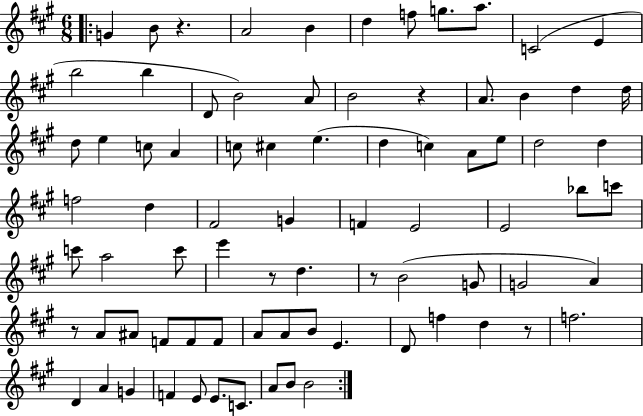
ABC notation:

X:1
T:
M:6/8
L:1/8
K:A
|: =G2 B z3 | A4 B2 | d2 =f =g3/2 a3/2 | (=C4 E2 |
b4 b2 | D B4) A | B4 z2 | A3/2 B2 d2 d/2 |
d e2 =c A2 | =c ^c2 (e3 | d2 =c2) A e | d4 d2 |
=f4 d2 | F4 =G2 | =F2 E4 | E4 _b =c' |
=c' a4 =c' | e'2 z d3 | z (B4 =G | =G4 A2) |
z A ^A =F =F =F | A A B E3 | D =f2 d2 z | =f6 |
D2 A2 =G2 | =F2 E E3/2 =C3/2 | A B B4 :|